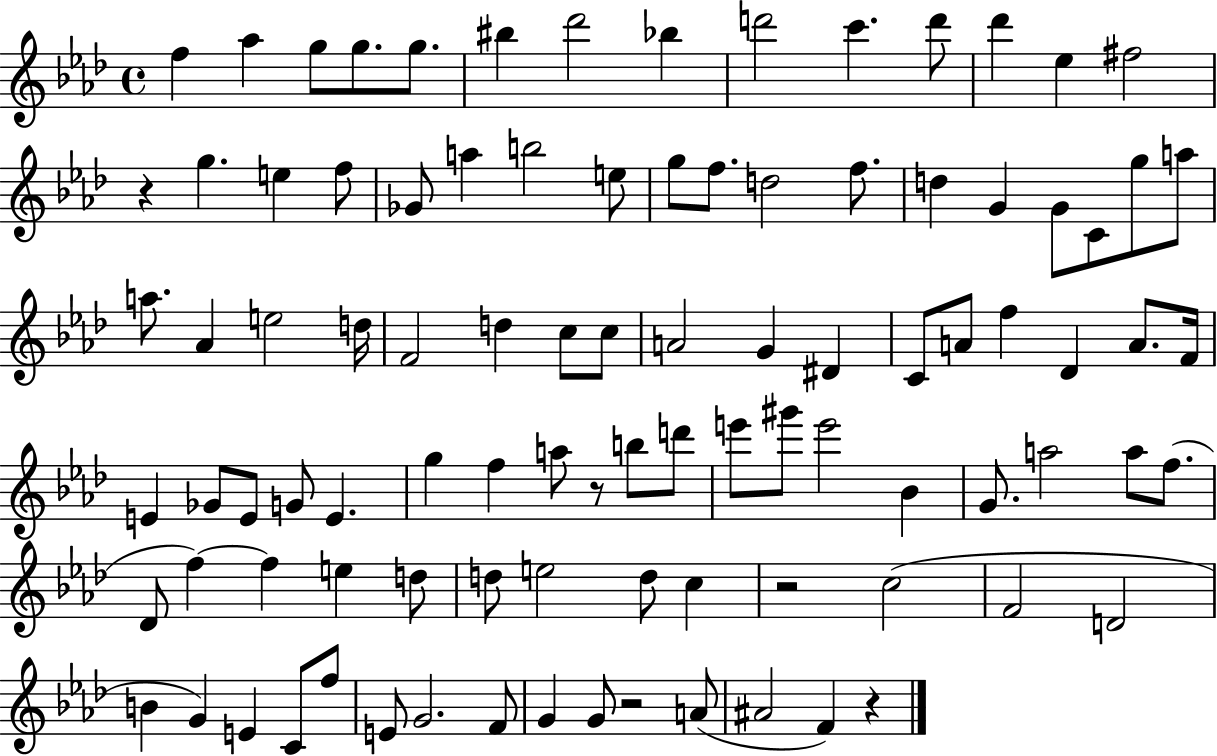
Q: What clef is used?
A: treble